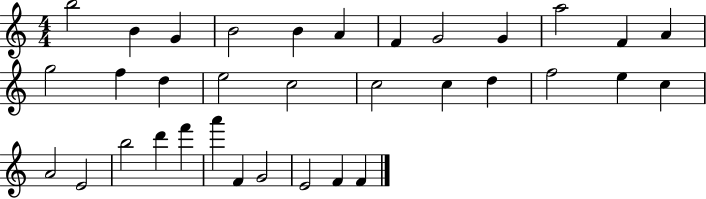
X:1
T:
M:4/4
L:1/8
K:C
b4 B2 G2 | B4 B2 A2 | F2 G4 G2 | a4 F2 A2 |
g4 f2 d2 | e4 c4 | c4 c2 d2 | f4 e2 c2 |
A4 E4 | b4 d'2 f'2 | a'2 F2 G4 | E4 F2 F2 |]